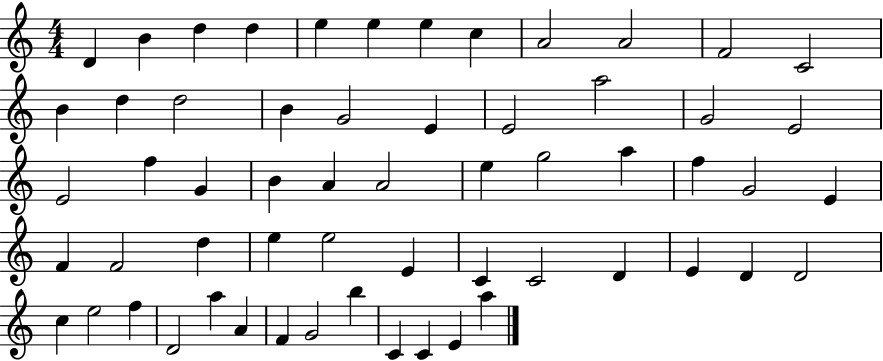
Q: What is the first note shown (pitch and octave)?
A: D4